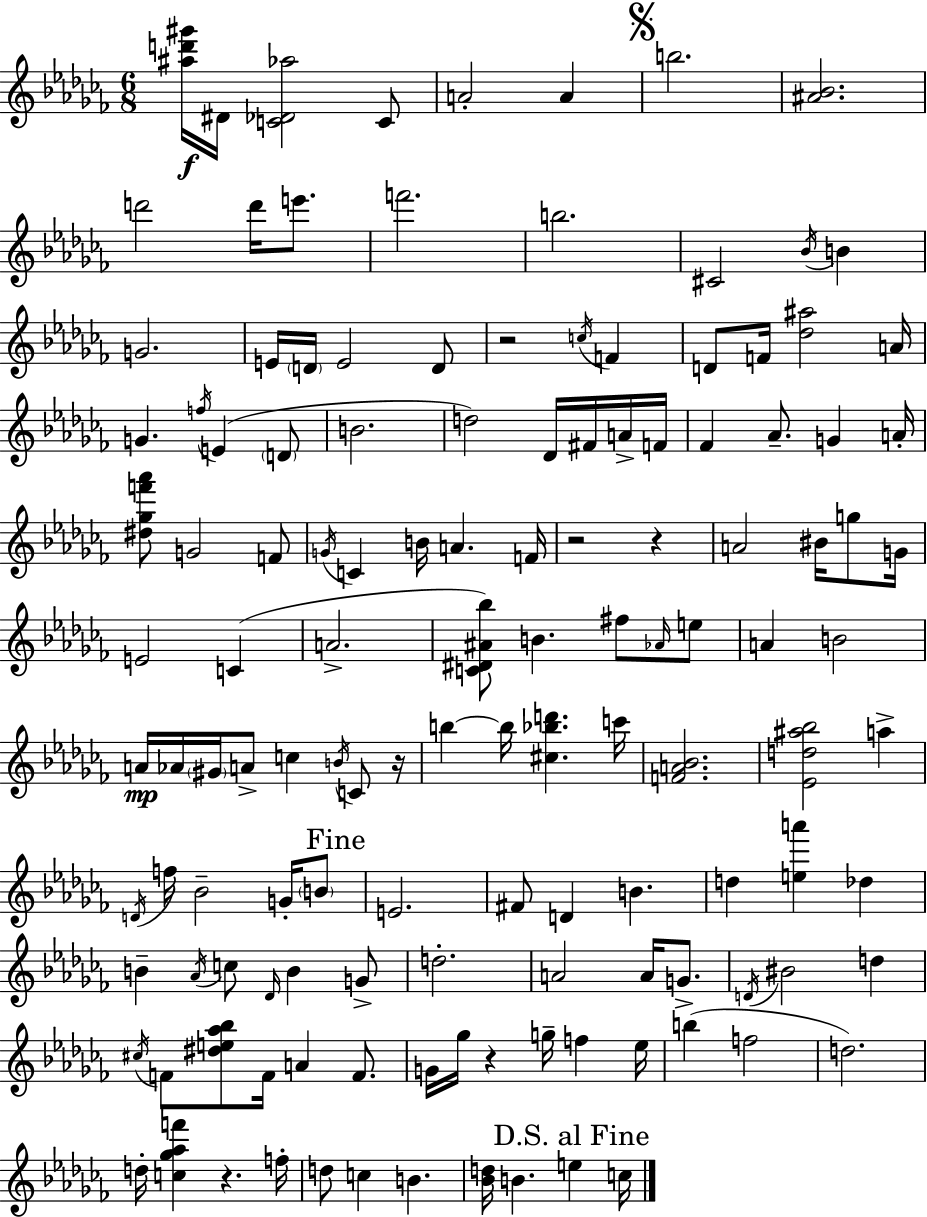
{
  \clef treble
  \numericTimeSignature
  \time 6/8
  \key aes \minor
  <ais'' d''' gis'''>16\f dis'16 <c' des' aes''>2 c'8 | a'2-. a'4 | \mark \markup { \musicglyph "scripts.segno" } b''2. | <ais' bes'>2. | \break d'''2 d'''16 e'''8. | f'''2. | b''2. | cis'2 \acciaccatura { bes'16 } b'4 | \break g'2. | e'16 \parenthesize d'16 e'2 d'8 | r2 \acciaccatura { c''16 } f'4 | d'8 f'16 <des'' ais''>2 a'16 | \break g'4. \acciaccatura { f''16 } e'4( \parenthesize d'8 | b'2. | d''2) des'16 fis'16 a'16-> f'16 | fes'4 aes'8.-- g'4 a'16-. | \break <dis'' ges'' f''' aes'''>8 g'2 f'8 | \acciaccatura { g'16 } c'4 b'16 a'4. f'16 | r2 r4 | a'2 bis'16 g''8 g'16 | \break e'2 c'4( | a'2.-> | <c' dis' ais' bes''>8) b'4. fis''8 \grace { aes'16 } e''8 | a'4 b'2 | \break a'16\mp aes'16 \parenthesize gis'16 a'8-> c''4 \acciaccatura { b'16 } c'8 r16 | b''4~ b''16 <cis'' bes'' d'''>4. c'''16 | <f' a' bes'>2. | <ees' d'' ais'' bes''>2 a''4-> | \break \acciaccatura { d'16 } f''16 bes'2-- g'16-. \parenthesize b'8 | \once \override Score.RehearsalMark.break-visibility = #begin-of-line-invisible \once \override Score.RehearsalMark.self-alignment-X = #RIGHT \mark "Fine" e'2. | fis'8 d'4 b'4. | d''4 <e'' a'''>4 des''4 | \break b'4-- \acciaccatura { aes'16 } c''8 \grace { des'16 } b'4 g'8-> | d''2.-. | a'2 a'16 g'8.-> | \acciaccatura { d'16 } bis'2 d''4 | \break \acciaccatura { cis''16 } f'8 <dis'' e'' aes'' bes''>8 f'16 a'4 f'8. | g'16 ges''16 r4 g''16-- f''4 ees''16 | b''4( f''2 | d''2.) | \break d''16-. <c'' ges'' aes'' f'''>4 r4. f''16-. | d''8 c''4 b'4. | <bes' d''>16 b'4. e''4 c''16 | \once \override Score.RehearsalMark.break-visibility = #begin-of-line-invisible \once \override Score.RehearsalMark.self-alignment-X = #RIGHT \mark "D.S. al Fine" \bar "|."
}